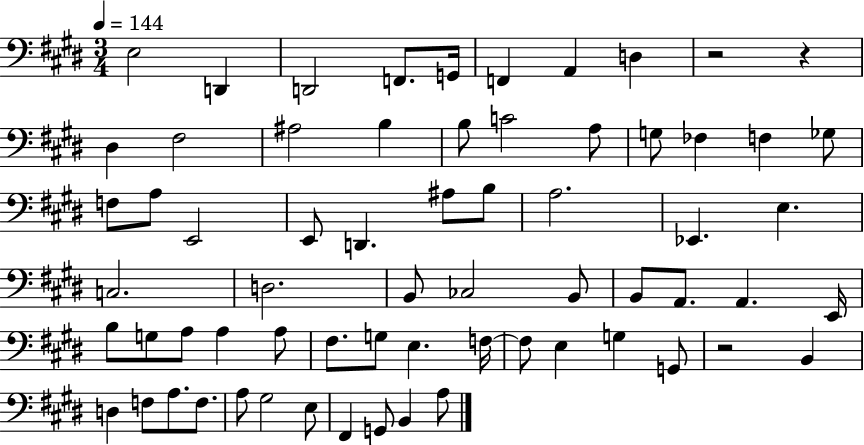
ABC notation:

X:1
T:
M:3/4
L:1/8
Q:1/4=144
K:E clef=bass
E,4 =D,,2 | =D,,4 =F,,3/2 =G,,/2 | =F,,2 A,,2 =D,2 | z4 z2 |
D,2 F,4 | ^A,4 B,2 | B, =C4 A, | =G, _F,2 =F,2 _G, |
=F, A, E,,4 | E,, =D,,3 ^A, B, | A,6 | _E,,3 =E,3 |
=C,6 | =D,6 | B,, _C,4 B,, | B,, A,,3/2 A,,3 E,,/2 |
B, =G, A, A,2 A, | F,3/2 =G, E,3 =F,/2- | =F, E,2 =G,2 =G,, | z4 B,,2 |
=D,2 =F, A,3/2 =F,3/2 | A, G,4 E, | F,,2 =G,, B,,2 A, |]